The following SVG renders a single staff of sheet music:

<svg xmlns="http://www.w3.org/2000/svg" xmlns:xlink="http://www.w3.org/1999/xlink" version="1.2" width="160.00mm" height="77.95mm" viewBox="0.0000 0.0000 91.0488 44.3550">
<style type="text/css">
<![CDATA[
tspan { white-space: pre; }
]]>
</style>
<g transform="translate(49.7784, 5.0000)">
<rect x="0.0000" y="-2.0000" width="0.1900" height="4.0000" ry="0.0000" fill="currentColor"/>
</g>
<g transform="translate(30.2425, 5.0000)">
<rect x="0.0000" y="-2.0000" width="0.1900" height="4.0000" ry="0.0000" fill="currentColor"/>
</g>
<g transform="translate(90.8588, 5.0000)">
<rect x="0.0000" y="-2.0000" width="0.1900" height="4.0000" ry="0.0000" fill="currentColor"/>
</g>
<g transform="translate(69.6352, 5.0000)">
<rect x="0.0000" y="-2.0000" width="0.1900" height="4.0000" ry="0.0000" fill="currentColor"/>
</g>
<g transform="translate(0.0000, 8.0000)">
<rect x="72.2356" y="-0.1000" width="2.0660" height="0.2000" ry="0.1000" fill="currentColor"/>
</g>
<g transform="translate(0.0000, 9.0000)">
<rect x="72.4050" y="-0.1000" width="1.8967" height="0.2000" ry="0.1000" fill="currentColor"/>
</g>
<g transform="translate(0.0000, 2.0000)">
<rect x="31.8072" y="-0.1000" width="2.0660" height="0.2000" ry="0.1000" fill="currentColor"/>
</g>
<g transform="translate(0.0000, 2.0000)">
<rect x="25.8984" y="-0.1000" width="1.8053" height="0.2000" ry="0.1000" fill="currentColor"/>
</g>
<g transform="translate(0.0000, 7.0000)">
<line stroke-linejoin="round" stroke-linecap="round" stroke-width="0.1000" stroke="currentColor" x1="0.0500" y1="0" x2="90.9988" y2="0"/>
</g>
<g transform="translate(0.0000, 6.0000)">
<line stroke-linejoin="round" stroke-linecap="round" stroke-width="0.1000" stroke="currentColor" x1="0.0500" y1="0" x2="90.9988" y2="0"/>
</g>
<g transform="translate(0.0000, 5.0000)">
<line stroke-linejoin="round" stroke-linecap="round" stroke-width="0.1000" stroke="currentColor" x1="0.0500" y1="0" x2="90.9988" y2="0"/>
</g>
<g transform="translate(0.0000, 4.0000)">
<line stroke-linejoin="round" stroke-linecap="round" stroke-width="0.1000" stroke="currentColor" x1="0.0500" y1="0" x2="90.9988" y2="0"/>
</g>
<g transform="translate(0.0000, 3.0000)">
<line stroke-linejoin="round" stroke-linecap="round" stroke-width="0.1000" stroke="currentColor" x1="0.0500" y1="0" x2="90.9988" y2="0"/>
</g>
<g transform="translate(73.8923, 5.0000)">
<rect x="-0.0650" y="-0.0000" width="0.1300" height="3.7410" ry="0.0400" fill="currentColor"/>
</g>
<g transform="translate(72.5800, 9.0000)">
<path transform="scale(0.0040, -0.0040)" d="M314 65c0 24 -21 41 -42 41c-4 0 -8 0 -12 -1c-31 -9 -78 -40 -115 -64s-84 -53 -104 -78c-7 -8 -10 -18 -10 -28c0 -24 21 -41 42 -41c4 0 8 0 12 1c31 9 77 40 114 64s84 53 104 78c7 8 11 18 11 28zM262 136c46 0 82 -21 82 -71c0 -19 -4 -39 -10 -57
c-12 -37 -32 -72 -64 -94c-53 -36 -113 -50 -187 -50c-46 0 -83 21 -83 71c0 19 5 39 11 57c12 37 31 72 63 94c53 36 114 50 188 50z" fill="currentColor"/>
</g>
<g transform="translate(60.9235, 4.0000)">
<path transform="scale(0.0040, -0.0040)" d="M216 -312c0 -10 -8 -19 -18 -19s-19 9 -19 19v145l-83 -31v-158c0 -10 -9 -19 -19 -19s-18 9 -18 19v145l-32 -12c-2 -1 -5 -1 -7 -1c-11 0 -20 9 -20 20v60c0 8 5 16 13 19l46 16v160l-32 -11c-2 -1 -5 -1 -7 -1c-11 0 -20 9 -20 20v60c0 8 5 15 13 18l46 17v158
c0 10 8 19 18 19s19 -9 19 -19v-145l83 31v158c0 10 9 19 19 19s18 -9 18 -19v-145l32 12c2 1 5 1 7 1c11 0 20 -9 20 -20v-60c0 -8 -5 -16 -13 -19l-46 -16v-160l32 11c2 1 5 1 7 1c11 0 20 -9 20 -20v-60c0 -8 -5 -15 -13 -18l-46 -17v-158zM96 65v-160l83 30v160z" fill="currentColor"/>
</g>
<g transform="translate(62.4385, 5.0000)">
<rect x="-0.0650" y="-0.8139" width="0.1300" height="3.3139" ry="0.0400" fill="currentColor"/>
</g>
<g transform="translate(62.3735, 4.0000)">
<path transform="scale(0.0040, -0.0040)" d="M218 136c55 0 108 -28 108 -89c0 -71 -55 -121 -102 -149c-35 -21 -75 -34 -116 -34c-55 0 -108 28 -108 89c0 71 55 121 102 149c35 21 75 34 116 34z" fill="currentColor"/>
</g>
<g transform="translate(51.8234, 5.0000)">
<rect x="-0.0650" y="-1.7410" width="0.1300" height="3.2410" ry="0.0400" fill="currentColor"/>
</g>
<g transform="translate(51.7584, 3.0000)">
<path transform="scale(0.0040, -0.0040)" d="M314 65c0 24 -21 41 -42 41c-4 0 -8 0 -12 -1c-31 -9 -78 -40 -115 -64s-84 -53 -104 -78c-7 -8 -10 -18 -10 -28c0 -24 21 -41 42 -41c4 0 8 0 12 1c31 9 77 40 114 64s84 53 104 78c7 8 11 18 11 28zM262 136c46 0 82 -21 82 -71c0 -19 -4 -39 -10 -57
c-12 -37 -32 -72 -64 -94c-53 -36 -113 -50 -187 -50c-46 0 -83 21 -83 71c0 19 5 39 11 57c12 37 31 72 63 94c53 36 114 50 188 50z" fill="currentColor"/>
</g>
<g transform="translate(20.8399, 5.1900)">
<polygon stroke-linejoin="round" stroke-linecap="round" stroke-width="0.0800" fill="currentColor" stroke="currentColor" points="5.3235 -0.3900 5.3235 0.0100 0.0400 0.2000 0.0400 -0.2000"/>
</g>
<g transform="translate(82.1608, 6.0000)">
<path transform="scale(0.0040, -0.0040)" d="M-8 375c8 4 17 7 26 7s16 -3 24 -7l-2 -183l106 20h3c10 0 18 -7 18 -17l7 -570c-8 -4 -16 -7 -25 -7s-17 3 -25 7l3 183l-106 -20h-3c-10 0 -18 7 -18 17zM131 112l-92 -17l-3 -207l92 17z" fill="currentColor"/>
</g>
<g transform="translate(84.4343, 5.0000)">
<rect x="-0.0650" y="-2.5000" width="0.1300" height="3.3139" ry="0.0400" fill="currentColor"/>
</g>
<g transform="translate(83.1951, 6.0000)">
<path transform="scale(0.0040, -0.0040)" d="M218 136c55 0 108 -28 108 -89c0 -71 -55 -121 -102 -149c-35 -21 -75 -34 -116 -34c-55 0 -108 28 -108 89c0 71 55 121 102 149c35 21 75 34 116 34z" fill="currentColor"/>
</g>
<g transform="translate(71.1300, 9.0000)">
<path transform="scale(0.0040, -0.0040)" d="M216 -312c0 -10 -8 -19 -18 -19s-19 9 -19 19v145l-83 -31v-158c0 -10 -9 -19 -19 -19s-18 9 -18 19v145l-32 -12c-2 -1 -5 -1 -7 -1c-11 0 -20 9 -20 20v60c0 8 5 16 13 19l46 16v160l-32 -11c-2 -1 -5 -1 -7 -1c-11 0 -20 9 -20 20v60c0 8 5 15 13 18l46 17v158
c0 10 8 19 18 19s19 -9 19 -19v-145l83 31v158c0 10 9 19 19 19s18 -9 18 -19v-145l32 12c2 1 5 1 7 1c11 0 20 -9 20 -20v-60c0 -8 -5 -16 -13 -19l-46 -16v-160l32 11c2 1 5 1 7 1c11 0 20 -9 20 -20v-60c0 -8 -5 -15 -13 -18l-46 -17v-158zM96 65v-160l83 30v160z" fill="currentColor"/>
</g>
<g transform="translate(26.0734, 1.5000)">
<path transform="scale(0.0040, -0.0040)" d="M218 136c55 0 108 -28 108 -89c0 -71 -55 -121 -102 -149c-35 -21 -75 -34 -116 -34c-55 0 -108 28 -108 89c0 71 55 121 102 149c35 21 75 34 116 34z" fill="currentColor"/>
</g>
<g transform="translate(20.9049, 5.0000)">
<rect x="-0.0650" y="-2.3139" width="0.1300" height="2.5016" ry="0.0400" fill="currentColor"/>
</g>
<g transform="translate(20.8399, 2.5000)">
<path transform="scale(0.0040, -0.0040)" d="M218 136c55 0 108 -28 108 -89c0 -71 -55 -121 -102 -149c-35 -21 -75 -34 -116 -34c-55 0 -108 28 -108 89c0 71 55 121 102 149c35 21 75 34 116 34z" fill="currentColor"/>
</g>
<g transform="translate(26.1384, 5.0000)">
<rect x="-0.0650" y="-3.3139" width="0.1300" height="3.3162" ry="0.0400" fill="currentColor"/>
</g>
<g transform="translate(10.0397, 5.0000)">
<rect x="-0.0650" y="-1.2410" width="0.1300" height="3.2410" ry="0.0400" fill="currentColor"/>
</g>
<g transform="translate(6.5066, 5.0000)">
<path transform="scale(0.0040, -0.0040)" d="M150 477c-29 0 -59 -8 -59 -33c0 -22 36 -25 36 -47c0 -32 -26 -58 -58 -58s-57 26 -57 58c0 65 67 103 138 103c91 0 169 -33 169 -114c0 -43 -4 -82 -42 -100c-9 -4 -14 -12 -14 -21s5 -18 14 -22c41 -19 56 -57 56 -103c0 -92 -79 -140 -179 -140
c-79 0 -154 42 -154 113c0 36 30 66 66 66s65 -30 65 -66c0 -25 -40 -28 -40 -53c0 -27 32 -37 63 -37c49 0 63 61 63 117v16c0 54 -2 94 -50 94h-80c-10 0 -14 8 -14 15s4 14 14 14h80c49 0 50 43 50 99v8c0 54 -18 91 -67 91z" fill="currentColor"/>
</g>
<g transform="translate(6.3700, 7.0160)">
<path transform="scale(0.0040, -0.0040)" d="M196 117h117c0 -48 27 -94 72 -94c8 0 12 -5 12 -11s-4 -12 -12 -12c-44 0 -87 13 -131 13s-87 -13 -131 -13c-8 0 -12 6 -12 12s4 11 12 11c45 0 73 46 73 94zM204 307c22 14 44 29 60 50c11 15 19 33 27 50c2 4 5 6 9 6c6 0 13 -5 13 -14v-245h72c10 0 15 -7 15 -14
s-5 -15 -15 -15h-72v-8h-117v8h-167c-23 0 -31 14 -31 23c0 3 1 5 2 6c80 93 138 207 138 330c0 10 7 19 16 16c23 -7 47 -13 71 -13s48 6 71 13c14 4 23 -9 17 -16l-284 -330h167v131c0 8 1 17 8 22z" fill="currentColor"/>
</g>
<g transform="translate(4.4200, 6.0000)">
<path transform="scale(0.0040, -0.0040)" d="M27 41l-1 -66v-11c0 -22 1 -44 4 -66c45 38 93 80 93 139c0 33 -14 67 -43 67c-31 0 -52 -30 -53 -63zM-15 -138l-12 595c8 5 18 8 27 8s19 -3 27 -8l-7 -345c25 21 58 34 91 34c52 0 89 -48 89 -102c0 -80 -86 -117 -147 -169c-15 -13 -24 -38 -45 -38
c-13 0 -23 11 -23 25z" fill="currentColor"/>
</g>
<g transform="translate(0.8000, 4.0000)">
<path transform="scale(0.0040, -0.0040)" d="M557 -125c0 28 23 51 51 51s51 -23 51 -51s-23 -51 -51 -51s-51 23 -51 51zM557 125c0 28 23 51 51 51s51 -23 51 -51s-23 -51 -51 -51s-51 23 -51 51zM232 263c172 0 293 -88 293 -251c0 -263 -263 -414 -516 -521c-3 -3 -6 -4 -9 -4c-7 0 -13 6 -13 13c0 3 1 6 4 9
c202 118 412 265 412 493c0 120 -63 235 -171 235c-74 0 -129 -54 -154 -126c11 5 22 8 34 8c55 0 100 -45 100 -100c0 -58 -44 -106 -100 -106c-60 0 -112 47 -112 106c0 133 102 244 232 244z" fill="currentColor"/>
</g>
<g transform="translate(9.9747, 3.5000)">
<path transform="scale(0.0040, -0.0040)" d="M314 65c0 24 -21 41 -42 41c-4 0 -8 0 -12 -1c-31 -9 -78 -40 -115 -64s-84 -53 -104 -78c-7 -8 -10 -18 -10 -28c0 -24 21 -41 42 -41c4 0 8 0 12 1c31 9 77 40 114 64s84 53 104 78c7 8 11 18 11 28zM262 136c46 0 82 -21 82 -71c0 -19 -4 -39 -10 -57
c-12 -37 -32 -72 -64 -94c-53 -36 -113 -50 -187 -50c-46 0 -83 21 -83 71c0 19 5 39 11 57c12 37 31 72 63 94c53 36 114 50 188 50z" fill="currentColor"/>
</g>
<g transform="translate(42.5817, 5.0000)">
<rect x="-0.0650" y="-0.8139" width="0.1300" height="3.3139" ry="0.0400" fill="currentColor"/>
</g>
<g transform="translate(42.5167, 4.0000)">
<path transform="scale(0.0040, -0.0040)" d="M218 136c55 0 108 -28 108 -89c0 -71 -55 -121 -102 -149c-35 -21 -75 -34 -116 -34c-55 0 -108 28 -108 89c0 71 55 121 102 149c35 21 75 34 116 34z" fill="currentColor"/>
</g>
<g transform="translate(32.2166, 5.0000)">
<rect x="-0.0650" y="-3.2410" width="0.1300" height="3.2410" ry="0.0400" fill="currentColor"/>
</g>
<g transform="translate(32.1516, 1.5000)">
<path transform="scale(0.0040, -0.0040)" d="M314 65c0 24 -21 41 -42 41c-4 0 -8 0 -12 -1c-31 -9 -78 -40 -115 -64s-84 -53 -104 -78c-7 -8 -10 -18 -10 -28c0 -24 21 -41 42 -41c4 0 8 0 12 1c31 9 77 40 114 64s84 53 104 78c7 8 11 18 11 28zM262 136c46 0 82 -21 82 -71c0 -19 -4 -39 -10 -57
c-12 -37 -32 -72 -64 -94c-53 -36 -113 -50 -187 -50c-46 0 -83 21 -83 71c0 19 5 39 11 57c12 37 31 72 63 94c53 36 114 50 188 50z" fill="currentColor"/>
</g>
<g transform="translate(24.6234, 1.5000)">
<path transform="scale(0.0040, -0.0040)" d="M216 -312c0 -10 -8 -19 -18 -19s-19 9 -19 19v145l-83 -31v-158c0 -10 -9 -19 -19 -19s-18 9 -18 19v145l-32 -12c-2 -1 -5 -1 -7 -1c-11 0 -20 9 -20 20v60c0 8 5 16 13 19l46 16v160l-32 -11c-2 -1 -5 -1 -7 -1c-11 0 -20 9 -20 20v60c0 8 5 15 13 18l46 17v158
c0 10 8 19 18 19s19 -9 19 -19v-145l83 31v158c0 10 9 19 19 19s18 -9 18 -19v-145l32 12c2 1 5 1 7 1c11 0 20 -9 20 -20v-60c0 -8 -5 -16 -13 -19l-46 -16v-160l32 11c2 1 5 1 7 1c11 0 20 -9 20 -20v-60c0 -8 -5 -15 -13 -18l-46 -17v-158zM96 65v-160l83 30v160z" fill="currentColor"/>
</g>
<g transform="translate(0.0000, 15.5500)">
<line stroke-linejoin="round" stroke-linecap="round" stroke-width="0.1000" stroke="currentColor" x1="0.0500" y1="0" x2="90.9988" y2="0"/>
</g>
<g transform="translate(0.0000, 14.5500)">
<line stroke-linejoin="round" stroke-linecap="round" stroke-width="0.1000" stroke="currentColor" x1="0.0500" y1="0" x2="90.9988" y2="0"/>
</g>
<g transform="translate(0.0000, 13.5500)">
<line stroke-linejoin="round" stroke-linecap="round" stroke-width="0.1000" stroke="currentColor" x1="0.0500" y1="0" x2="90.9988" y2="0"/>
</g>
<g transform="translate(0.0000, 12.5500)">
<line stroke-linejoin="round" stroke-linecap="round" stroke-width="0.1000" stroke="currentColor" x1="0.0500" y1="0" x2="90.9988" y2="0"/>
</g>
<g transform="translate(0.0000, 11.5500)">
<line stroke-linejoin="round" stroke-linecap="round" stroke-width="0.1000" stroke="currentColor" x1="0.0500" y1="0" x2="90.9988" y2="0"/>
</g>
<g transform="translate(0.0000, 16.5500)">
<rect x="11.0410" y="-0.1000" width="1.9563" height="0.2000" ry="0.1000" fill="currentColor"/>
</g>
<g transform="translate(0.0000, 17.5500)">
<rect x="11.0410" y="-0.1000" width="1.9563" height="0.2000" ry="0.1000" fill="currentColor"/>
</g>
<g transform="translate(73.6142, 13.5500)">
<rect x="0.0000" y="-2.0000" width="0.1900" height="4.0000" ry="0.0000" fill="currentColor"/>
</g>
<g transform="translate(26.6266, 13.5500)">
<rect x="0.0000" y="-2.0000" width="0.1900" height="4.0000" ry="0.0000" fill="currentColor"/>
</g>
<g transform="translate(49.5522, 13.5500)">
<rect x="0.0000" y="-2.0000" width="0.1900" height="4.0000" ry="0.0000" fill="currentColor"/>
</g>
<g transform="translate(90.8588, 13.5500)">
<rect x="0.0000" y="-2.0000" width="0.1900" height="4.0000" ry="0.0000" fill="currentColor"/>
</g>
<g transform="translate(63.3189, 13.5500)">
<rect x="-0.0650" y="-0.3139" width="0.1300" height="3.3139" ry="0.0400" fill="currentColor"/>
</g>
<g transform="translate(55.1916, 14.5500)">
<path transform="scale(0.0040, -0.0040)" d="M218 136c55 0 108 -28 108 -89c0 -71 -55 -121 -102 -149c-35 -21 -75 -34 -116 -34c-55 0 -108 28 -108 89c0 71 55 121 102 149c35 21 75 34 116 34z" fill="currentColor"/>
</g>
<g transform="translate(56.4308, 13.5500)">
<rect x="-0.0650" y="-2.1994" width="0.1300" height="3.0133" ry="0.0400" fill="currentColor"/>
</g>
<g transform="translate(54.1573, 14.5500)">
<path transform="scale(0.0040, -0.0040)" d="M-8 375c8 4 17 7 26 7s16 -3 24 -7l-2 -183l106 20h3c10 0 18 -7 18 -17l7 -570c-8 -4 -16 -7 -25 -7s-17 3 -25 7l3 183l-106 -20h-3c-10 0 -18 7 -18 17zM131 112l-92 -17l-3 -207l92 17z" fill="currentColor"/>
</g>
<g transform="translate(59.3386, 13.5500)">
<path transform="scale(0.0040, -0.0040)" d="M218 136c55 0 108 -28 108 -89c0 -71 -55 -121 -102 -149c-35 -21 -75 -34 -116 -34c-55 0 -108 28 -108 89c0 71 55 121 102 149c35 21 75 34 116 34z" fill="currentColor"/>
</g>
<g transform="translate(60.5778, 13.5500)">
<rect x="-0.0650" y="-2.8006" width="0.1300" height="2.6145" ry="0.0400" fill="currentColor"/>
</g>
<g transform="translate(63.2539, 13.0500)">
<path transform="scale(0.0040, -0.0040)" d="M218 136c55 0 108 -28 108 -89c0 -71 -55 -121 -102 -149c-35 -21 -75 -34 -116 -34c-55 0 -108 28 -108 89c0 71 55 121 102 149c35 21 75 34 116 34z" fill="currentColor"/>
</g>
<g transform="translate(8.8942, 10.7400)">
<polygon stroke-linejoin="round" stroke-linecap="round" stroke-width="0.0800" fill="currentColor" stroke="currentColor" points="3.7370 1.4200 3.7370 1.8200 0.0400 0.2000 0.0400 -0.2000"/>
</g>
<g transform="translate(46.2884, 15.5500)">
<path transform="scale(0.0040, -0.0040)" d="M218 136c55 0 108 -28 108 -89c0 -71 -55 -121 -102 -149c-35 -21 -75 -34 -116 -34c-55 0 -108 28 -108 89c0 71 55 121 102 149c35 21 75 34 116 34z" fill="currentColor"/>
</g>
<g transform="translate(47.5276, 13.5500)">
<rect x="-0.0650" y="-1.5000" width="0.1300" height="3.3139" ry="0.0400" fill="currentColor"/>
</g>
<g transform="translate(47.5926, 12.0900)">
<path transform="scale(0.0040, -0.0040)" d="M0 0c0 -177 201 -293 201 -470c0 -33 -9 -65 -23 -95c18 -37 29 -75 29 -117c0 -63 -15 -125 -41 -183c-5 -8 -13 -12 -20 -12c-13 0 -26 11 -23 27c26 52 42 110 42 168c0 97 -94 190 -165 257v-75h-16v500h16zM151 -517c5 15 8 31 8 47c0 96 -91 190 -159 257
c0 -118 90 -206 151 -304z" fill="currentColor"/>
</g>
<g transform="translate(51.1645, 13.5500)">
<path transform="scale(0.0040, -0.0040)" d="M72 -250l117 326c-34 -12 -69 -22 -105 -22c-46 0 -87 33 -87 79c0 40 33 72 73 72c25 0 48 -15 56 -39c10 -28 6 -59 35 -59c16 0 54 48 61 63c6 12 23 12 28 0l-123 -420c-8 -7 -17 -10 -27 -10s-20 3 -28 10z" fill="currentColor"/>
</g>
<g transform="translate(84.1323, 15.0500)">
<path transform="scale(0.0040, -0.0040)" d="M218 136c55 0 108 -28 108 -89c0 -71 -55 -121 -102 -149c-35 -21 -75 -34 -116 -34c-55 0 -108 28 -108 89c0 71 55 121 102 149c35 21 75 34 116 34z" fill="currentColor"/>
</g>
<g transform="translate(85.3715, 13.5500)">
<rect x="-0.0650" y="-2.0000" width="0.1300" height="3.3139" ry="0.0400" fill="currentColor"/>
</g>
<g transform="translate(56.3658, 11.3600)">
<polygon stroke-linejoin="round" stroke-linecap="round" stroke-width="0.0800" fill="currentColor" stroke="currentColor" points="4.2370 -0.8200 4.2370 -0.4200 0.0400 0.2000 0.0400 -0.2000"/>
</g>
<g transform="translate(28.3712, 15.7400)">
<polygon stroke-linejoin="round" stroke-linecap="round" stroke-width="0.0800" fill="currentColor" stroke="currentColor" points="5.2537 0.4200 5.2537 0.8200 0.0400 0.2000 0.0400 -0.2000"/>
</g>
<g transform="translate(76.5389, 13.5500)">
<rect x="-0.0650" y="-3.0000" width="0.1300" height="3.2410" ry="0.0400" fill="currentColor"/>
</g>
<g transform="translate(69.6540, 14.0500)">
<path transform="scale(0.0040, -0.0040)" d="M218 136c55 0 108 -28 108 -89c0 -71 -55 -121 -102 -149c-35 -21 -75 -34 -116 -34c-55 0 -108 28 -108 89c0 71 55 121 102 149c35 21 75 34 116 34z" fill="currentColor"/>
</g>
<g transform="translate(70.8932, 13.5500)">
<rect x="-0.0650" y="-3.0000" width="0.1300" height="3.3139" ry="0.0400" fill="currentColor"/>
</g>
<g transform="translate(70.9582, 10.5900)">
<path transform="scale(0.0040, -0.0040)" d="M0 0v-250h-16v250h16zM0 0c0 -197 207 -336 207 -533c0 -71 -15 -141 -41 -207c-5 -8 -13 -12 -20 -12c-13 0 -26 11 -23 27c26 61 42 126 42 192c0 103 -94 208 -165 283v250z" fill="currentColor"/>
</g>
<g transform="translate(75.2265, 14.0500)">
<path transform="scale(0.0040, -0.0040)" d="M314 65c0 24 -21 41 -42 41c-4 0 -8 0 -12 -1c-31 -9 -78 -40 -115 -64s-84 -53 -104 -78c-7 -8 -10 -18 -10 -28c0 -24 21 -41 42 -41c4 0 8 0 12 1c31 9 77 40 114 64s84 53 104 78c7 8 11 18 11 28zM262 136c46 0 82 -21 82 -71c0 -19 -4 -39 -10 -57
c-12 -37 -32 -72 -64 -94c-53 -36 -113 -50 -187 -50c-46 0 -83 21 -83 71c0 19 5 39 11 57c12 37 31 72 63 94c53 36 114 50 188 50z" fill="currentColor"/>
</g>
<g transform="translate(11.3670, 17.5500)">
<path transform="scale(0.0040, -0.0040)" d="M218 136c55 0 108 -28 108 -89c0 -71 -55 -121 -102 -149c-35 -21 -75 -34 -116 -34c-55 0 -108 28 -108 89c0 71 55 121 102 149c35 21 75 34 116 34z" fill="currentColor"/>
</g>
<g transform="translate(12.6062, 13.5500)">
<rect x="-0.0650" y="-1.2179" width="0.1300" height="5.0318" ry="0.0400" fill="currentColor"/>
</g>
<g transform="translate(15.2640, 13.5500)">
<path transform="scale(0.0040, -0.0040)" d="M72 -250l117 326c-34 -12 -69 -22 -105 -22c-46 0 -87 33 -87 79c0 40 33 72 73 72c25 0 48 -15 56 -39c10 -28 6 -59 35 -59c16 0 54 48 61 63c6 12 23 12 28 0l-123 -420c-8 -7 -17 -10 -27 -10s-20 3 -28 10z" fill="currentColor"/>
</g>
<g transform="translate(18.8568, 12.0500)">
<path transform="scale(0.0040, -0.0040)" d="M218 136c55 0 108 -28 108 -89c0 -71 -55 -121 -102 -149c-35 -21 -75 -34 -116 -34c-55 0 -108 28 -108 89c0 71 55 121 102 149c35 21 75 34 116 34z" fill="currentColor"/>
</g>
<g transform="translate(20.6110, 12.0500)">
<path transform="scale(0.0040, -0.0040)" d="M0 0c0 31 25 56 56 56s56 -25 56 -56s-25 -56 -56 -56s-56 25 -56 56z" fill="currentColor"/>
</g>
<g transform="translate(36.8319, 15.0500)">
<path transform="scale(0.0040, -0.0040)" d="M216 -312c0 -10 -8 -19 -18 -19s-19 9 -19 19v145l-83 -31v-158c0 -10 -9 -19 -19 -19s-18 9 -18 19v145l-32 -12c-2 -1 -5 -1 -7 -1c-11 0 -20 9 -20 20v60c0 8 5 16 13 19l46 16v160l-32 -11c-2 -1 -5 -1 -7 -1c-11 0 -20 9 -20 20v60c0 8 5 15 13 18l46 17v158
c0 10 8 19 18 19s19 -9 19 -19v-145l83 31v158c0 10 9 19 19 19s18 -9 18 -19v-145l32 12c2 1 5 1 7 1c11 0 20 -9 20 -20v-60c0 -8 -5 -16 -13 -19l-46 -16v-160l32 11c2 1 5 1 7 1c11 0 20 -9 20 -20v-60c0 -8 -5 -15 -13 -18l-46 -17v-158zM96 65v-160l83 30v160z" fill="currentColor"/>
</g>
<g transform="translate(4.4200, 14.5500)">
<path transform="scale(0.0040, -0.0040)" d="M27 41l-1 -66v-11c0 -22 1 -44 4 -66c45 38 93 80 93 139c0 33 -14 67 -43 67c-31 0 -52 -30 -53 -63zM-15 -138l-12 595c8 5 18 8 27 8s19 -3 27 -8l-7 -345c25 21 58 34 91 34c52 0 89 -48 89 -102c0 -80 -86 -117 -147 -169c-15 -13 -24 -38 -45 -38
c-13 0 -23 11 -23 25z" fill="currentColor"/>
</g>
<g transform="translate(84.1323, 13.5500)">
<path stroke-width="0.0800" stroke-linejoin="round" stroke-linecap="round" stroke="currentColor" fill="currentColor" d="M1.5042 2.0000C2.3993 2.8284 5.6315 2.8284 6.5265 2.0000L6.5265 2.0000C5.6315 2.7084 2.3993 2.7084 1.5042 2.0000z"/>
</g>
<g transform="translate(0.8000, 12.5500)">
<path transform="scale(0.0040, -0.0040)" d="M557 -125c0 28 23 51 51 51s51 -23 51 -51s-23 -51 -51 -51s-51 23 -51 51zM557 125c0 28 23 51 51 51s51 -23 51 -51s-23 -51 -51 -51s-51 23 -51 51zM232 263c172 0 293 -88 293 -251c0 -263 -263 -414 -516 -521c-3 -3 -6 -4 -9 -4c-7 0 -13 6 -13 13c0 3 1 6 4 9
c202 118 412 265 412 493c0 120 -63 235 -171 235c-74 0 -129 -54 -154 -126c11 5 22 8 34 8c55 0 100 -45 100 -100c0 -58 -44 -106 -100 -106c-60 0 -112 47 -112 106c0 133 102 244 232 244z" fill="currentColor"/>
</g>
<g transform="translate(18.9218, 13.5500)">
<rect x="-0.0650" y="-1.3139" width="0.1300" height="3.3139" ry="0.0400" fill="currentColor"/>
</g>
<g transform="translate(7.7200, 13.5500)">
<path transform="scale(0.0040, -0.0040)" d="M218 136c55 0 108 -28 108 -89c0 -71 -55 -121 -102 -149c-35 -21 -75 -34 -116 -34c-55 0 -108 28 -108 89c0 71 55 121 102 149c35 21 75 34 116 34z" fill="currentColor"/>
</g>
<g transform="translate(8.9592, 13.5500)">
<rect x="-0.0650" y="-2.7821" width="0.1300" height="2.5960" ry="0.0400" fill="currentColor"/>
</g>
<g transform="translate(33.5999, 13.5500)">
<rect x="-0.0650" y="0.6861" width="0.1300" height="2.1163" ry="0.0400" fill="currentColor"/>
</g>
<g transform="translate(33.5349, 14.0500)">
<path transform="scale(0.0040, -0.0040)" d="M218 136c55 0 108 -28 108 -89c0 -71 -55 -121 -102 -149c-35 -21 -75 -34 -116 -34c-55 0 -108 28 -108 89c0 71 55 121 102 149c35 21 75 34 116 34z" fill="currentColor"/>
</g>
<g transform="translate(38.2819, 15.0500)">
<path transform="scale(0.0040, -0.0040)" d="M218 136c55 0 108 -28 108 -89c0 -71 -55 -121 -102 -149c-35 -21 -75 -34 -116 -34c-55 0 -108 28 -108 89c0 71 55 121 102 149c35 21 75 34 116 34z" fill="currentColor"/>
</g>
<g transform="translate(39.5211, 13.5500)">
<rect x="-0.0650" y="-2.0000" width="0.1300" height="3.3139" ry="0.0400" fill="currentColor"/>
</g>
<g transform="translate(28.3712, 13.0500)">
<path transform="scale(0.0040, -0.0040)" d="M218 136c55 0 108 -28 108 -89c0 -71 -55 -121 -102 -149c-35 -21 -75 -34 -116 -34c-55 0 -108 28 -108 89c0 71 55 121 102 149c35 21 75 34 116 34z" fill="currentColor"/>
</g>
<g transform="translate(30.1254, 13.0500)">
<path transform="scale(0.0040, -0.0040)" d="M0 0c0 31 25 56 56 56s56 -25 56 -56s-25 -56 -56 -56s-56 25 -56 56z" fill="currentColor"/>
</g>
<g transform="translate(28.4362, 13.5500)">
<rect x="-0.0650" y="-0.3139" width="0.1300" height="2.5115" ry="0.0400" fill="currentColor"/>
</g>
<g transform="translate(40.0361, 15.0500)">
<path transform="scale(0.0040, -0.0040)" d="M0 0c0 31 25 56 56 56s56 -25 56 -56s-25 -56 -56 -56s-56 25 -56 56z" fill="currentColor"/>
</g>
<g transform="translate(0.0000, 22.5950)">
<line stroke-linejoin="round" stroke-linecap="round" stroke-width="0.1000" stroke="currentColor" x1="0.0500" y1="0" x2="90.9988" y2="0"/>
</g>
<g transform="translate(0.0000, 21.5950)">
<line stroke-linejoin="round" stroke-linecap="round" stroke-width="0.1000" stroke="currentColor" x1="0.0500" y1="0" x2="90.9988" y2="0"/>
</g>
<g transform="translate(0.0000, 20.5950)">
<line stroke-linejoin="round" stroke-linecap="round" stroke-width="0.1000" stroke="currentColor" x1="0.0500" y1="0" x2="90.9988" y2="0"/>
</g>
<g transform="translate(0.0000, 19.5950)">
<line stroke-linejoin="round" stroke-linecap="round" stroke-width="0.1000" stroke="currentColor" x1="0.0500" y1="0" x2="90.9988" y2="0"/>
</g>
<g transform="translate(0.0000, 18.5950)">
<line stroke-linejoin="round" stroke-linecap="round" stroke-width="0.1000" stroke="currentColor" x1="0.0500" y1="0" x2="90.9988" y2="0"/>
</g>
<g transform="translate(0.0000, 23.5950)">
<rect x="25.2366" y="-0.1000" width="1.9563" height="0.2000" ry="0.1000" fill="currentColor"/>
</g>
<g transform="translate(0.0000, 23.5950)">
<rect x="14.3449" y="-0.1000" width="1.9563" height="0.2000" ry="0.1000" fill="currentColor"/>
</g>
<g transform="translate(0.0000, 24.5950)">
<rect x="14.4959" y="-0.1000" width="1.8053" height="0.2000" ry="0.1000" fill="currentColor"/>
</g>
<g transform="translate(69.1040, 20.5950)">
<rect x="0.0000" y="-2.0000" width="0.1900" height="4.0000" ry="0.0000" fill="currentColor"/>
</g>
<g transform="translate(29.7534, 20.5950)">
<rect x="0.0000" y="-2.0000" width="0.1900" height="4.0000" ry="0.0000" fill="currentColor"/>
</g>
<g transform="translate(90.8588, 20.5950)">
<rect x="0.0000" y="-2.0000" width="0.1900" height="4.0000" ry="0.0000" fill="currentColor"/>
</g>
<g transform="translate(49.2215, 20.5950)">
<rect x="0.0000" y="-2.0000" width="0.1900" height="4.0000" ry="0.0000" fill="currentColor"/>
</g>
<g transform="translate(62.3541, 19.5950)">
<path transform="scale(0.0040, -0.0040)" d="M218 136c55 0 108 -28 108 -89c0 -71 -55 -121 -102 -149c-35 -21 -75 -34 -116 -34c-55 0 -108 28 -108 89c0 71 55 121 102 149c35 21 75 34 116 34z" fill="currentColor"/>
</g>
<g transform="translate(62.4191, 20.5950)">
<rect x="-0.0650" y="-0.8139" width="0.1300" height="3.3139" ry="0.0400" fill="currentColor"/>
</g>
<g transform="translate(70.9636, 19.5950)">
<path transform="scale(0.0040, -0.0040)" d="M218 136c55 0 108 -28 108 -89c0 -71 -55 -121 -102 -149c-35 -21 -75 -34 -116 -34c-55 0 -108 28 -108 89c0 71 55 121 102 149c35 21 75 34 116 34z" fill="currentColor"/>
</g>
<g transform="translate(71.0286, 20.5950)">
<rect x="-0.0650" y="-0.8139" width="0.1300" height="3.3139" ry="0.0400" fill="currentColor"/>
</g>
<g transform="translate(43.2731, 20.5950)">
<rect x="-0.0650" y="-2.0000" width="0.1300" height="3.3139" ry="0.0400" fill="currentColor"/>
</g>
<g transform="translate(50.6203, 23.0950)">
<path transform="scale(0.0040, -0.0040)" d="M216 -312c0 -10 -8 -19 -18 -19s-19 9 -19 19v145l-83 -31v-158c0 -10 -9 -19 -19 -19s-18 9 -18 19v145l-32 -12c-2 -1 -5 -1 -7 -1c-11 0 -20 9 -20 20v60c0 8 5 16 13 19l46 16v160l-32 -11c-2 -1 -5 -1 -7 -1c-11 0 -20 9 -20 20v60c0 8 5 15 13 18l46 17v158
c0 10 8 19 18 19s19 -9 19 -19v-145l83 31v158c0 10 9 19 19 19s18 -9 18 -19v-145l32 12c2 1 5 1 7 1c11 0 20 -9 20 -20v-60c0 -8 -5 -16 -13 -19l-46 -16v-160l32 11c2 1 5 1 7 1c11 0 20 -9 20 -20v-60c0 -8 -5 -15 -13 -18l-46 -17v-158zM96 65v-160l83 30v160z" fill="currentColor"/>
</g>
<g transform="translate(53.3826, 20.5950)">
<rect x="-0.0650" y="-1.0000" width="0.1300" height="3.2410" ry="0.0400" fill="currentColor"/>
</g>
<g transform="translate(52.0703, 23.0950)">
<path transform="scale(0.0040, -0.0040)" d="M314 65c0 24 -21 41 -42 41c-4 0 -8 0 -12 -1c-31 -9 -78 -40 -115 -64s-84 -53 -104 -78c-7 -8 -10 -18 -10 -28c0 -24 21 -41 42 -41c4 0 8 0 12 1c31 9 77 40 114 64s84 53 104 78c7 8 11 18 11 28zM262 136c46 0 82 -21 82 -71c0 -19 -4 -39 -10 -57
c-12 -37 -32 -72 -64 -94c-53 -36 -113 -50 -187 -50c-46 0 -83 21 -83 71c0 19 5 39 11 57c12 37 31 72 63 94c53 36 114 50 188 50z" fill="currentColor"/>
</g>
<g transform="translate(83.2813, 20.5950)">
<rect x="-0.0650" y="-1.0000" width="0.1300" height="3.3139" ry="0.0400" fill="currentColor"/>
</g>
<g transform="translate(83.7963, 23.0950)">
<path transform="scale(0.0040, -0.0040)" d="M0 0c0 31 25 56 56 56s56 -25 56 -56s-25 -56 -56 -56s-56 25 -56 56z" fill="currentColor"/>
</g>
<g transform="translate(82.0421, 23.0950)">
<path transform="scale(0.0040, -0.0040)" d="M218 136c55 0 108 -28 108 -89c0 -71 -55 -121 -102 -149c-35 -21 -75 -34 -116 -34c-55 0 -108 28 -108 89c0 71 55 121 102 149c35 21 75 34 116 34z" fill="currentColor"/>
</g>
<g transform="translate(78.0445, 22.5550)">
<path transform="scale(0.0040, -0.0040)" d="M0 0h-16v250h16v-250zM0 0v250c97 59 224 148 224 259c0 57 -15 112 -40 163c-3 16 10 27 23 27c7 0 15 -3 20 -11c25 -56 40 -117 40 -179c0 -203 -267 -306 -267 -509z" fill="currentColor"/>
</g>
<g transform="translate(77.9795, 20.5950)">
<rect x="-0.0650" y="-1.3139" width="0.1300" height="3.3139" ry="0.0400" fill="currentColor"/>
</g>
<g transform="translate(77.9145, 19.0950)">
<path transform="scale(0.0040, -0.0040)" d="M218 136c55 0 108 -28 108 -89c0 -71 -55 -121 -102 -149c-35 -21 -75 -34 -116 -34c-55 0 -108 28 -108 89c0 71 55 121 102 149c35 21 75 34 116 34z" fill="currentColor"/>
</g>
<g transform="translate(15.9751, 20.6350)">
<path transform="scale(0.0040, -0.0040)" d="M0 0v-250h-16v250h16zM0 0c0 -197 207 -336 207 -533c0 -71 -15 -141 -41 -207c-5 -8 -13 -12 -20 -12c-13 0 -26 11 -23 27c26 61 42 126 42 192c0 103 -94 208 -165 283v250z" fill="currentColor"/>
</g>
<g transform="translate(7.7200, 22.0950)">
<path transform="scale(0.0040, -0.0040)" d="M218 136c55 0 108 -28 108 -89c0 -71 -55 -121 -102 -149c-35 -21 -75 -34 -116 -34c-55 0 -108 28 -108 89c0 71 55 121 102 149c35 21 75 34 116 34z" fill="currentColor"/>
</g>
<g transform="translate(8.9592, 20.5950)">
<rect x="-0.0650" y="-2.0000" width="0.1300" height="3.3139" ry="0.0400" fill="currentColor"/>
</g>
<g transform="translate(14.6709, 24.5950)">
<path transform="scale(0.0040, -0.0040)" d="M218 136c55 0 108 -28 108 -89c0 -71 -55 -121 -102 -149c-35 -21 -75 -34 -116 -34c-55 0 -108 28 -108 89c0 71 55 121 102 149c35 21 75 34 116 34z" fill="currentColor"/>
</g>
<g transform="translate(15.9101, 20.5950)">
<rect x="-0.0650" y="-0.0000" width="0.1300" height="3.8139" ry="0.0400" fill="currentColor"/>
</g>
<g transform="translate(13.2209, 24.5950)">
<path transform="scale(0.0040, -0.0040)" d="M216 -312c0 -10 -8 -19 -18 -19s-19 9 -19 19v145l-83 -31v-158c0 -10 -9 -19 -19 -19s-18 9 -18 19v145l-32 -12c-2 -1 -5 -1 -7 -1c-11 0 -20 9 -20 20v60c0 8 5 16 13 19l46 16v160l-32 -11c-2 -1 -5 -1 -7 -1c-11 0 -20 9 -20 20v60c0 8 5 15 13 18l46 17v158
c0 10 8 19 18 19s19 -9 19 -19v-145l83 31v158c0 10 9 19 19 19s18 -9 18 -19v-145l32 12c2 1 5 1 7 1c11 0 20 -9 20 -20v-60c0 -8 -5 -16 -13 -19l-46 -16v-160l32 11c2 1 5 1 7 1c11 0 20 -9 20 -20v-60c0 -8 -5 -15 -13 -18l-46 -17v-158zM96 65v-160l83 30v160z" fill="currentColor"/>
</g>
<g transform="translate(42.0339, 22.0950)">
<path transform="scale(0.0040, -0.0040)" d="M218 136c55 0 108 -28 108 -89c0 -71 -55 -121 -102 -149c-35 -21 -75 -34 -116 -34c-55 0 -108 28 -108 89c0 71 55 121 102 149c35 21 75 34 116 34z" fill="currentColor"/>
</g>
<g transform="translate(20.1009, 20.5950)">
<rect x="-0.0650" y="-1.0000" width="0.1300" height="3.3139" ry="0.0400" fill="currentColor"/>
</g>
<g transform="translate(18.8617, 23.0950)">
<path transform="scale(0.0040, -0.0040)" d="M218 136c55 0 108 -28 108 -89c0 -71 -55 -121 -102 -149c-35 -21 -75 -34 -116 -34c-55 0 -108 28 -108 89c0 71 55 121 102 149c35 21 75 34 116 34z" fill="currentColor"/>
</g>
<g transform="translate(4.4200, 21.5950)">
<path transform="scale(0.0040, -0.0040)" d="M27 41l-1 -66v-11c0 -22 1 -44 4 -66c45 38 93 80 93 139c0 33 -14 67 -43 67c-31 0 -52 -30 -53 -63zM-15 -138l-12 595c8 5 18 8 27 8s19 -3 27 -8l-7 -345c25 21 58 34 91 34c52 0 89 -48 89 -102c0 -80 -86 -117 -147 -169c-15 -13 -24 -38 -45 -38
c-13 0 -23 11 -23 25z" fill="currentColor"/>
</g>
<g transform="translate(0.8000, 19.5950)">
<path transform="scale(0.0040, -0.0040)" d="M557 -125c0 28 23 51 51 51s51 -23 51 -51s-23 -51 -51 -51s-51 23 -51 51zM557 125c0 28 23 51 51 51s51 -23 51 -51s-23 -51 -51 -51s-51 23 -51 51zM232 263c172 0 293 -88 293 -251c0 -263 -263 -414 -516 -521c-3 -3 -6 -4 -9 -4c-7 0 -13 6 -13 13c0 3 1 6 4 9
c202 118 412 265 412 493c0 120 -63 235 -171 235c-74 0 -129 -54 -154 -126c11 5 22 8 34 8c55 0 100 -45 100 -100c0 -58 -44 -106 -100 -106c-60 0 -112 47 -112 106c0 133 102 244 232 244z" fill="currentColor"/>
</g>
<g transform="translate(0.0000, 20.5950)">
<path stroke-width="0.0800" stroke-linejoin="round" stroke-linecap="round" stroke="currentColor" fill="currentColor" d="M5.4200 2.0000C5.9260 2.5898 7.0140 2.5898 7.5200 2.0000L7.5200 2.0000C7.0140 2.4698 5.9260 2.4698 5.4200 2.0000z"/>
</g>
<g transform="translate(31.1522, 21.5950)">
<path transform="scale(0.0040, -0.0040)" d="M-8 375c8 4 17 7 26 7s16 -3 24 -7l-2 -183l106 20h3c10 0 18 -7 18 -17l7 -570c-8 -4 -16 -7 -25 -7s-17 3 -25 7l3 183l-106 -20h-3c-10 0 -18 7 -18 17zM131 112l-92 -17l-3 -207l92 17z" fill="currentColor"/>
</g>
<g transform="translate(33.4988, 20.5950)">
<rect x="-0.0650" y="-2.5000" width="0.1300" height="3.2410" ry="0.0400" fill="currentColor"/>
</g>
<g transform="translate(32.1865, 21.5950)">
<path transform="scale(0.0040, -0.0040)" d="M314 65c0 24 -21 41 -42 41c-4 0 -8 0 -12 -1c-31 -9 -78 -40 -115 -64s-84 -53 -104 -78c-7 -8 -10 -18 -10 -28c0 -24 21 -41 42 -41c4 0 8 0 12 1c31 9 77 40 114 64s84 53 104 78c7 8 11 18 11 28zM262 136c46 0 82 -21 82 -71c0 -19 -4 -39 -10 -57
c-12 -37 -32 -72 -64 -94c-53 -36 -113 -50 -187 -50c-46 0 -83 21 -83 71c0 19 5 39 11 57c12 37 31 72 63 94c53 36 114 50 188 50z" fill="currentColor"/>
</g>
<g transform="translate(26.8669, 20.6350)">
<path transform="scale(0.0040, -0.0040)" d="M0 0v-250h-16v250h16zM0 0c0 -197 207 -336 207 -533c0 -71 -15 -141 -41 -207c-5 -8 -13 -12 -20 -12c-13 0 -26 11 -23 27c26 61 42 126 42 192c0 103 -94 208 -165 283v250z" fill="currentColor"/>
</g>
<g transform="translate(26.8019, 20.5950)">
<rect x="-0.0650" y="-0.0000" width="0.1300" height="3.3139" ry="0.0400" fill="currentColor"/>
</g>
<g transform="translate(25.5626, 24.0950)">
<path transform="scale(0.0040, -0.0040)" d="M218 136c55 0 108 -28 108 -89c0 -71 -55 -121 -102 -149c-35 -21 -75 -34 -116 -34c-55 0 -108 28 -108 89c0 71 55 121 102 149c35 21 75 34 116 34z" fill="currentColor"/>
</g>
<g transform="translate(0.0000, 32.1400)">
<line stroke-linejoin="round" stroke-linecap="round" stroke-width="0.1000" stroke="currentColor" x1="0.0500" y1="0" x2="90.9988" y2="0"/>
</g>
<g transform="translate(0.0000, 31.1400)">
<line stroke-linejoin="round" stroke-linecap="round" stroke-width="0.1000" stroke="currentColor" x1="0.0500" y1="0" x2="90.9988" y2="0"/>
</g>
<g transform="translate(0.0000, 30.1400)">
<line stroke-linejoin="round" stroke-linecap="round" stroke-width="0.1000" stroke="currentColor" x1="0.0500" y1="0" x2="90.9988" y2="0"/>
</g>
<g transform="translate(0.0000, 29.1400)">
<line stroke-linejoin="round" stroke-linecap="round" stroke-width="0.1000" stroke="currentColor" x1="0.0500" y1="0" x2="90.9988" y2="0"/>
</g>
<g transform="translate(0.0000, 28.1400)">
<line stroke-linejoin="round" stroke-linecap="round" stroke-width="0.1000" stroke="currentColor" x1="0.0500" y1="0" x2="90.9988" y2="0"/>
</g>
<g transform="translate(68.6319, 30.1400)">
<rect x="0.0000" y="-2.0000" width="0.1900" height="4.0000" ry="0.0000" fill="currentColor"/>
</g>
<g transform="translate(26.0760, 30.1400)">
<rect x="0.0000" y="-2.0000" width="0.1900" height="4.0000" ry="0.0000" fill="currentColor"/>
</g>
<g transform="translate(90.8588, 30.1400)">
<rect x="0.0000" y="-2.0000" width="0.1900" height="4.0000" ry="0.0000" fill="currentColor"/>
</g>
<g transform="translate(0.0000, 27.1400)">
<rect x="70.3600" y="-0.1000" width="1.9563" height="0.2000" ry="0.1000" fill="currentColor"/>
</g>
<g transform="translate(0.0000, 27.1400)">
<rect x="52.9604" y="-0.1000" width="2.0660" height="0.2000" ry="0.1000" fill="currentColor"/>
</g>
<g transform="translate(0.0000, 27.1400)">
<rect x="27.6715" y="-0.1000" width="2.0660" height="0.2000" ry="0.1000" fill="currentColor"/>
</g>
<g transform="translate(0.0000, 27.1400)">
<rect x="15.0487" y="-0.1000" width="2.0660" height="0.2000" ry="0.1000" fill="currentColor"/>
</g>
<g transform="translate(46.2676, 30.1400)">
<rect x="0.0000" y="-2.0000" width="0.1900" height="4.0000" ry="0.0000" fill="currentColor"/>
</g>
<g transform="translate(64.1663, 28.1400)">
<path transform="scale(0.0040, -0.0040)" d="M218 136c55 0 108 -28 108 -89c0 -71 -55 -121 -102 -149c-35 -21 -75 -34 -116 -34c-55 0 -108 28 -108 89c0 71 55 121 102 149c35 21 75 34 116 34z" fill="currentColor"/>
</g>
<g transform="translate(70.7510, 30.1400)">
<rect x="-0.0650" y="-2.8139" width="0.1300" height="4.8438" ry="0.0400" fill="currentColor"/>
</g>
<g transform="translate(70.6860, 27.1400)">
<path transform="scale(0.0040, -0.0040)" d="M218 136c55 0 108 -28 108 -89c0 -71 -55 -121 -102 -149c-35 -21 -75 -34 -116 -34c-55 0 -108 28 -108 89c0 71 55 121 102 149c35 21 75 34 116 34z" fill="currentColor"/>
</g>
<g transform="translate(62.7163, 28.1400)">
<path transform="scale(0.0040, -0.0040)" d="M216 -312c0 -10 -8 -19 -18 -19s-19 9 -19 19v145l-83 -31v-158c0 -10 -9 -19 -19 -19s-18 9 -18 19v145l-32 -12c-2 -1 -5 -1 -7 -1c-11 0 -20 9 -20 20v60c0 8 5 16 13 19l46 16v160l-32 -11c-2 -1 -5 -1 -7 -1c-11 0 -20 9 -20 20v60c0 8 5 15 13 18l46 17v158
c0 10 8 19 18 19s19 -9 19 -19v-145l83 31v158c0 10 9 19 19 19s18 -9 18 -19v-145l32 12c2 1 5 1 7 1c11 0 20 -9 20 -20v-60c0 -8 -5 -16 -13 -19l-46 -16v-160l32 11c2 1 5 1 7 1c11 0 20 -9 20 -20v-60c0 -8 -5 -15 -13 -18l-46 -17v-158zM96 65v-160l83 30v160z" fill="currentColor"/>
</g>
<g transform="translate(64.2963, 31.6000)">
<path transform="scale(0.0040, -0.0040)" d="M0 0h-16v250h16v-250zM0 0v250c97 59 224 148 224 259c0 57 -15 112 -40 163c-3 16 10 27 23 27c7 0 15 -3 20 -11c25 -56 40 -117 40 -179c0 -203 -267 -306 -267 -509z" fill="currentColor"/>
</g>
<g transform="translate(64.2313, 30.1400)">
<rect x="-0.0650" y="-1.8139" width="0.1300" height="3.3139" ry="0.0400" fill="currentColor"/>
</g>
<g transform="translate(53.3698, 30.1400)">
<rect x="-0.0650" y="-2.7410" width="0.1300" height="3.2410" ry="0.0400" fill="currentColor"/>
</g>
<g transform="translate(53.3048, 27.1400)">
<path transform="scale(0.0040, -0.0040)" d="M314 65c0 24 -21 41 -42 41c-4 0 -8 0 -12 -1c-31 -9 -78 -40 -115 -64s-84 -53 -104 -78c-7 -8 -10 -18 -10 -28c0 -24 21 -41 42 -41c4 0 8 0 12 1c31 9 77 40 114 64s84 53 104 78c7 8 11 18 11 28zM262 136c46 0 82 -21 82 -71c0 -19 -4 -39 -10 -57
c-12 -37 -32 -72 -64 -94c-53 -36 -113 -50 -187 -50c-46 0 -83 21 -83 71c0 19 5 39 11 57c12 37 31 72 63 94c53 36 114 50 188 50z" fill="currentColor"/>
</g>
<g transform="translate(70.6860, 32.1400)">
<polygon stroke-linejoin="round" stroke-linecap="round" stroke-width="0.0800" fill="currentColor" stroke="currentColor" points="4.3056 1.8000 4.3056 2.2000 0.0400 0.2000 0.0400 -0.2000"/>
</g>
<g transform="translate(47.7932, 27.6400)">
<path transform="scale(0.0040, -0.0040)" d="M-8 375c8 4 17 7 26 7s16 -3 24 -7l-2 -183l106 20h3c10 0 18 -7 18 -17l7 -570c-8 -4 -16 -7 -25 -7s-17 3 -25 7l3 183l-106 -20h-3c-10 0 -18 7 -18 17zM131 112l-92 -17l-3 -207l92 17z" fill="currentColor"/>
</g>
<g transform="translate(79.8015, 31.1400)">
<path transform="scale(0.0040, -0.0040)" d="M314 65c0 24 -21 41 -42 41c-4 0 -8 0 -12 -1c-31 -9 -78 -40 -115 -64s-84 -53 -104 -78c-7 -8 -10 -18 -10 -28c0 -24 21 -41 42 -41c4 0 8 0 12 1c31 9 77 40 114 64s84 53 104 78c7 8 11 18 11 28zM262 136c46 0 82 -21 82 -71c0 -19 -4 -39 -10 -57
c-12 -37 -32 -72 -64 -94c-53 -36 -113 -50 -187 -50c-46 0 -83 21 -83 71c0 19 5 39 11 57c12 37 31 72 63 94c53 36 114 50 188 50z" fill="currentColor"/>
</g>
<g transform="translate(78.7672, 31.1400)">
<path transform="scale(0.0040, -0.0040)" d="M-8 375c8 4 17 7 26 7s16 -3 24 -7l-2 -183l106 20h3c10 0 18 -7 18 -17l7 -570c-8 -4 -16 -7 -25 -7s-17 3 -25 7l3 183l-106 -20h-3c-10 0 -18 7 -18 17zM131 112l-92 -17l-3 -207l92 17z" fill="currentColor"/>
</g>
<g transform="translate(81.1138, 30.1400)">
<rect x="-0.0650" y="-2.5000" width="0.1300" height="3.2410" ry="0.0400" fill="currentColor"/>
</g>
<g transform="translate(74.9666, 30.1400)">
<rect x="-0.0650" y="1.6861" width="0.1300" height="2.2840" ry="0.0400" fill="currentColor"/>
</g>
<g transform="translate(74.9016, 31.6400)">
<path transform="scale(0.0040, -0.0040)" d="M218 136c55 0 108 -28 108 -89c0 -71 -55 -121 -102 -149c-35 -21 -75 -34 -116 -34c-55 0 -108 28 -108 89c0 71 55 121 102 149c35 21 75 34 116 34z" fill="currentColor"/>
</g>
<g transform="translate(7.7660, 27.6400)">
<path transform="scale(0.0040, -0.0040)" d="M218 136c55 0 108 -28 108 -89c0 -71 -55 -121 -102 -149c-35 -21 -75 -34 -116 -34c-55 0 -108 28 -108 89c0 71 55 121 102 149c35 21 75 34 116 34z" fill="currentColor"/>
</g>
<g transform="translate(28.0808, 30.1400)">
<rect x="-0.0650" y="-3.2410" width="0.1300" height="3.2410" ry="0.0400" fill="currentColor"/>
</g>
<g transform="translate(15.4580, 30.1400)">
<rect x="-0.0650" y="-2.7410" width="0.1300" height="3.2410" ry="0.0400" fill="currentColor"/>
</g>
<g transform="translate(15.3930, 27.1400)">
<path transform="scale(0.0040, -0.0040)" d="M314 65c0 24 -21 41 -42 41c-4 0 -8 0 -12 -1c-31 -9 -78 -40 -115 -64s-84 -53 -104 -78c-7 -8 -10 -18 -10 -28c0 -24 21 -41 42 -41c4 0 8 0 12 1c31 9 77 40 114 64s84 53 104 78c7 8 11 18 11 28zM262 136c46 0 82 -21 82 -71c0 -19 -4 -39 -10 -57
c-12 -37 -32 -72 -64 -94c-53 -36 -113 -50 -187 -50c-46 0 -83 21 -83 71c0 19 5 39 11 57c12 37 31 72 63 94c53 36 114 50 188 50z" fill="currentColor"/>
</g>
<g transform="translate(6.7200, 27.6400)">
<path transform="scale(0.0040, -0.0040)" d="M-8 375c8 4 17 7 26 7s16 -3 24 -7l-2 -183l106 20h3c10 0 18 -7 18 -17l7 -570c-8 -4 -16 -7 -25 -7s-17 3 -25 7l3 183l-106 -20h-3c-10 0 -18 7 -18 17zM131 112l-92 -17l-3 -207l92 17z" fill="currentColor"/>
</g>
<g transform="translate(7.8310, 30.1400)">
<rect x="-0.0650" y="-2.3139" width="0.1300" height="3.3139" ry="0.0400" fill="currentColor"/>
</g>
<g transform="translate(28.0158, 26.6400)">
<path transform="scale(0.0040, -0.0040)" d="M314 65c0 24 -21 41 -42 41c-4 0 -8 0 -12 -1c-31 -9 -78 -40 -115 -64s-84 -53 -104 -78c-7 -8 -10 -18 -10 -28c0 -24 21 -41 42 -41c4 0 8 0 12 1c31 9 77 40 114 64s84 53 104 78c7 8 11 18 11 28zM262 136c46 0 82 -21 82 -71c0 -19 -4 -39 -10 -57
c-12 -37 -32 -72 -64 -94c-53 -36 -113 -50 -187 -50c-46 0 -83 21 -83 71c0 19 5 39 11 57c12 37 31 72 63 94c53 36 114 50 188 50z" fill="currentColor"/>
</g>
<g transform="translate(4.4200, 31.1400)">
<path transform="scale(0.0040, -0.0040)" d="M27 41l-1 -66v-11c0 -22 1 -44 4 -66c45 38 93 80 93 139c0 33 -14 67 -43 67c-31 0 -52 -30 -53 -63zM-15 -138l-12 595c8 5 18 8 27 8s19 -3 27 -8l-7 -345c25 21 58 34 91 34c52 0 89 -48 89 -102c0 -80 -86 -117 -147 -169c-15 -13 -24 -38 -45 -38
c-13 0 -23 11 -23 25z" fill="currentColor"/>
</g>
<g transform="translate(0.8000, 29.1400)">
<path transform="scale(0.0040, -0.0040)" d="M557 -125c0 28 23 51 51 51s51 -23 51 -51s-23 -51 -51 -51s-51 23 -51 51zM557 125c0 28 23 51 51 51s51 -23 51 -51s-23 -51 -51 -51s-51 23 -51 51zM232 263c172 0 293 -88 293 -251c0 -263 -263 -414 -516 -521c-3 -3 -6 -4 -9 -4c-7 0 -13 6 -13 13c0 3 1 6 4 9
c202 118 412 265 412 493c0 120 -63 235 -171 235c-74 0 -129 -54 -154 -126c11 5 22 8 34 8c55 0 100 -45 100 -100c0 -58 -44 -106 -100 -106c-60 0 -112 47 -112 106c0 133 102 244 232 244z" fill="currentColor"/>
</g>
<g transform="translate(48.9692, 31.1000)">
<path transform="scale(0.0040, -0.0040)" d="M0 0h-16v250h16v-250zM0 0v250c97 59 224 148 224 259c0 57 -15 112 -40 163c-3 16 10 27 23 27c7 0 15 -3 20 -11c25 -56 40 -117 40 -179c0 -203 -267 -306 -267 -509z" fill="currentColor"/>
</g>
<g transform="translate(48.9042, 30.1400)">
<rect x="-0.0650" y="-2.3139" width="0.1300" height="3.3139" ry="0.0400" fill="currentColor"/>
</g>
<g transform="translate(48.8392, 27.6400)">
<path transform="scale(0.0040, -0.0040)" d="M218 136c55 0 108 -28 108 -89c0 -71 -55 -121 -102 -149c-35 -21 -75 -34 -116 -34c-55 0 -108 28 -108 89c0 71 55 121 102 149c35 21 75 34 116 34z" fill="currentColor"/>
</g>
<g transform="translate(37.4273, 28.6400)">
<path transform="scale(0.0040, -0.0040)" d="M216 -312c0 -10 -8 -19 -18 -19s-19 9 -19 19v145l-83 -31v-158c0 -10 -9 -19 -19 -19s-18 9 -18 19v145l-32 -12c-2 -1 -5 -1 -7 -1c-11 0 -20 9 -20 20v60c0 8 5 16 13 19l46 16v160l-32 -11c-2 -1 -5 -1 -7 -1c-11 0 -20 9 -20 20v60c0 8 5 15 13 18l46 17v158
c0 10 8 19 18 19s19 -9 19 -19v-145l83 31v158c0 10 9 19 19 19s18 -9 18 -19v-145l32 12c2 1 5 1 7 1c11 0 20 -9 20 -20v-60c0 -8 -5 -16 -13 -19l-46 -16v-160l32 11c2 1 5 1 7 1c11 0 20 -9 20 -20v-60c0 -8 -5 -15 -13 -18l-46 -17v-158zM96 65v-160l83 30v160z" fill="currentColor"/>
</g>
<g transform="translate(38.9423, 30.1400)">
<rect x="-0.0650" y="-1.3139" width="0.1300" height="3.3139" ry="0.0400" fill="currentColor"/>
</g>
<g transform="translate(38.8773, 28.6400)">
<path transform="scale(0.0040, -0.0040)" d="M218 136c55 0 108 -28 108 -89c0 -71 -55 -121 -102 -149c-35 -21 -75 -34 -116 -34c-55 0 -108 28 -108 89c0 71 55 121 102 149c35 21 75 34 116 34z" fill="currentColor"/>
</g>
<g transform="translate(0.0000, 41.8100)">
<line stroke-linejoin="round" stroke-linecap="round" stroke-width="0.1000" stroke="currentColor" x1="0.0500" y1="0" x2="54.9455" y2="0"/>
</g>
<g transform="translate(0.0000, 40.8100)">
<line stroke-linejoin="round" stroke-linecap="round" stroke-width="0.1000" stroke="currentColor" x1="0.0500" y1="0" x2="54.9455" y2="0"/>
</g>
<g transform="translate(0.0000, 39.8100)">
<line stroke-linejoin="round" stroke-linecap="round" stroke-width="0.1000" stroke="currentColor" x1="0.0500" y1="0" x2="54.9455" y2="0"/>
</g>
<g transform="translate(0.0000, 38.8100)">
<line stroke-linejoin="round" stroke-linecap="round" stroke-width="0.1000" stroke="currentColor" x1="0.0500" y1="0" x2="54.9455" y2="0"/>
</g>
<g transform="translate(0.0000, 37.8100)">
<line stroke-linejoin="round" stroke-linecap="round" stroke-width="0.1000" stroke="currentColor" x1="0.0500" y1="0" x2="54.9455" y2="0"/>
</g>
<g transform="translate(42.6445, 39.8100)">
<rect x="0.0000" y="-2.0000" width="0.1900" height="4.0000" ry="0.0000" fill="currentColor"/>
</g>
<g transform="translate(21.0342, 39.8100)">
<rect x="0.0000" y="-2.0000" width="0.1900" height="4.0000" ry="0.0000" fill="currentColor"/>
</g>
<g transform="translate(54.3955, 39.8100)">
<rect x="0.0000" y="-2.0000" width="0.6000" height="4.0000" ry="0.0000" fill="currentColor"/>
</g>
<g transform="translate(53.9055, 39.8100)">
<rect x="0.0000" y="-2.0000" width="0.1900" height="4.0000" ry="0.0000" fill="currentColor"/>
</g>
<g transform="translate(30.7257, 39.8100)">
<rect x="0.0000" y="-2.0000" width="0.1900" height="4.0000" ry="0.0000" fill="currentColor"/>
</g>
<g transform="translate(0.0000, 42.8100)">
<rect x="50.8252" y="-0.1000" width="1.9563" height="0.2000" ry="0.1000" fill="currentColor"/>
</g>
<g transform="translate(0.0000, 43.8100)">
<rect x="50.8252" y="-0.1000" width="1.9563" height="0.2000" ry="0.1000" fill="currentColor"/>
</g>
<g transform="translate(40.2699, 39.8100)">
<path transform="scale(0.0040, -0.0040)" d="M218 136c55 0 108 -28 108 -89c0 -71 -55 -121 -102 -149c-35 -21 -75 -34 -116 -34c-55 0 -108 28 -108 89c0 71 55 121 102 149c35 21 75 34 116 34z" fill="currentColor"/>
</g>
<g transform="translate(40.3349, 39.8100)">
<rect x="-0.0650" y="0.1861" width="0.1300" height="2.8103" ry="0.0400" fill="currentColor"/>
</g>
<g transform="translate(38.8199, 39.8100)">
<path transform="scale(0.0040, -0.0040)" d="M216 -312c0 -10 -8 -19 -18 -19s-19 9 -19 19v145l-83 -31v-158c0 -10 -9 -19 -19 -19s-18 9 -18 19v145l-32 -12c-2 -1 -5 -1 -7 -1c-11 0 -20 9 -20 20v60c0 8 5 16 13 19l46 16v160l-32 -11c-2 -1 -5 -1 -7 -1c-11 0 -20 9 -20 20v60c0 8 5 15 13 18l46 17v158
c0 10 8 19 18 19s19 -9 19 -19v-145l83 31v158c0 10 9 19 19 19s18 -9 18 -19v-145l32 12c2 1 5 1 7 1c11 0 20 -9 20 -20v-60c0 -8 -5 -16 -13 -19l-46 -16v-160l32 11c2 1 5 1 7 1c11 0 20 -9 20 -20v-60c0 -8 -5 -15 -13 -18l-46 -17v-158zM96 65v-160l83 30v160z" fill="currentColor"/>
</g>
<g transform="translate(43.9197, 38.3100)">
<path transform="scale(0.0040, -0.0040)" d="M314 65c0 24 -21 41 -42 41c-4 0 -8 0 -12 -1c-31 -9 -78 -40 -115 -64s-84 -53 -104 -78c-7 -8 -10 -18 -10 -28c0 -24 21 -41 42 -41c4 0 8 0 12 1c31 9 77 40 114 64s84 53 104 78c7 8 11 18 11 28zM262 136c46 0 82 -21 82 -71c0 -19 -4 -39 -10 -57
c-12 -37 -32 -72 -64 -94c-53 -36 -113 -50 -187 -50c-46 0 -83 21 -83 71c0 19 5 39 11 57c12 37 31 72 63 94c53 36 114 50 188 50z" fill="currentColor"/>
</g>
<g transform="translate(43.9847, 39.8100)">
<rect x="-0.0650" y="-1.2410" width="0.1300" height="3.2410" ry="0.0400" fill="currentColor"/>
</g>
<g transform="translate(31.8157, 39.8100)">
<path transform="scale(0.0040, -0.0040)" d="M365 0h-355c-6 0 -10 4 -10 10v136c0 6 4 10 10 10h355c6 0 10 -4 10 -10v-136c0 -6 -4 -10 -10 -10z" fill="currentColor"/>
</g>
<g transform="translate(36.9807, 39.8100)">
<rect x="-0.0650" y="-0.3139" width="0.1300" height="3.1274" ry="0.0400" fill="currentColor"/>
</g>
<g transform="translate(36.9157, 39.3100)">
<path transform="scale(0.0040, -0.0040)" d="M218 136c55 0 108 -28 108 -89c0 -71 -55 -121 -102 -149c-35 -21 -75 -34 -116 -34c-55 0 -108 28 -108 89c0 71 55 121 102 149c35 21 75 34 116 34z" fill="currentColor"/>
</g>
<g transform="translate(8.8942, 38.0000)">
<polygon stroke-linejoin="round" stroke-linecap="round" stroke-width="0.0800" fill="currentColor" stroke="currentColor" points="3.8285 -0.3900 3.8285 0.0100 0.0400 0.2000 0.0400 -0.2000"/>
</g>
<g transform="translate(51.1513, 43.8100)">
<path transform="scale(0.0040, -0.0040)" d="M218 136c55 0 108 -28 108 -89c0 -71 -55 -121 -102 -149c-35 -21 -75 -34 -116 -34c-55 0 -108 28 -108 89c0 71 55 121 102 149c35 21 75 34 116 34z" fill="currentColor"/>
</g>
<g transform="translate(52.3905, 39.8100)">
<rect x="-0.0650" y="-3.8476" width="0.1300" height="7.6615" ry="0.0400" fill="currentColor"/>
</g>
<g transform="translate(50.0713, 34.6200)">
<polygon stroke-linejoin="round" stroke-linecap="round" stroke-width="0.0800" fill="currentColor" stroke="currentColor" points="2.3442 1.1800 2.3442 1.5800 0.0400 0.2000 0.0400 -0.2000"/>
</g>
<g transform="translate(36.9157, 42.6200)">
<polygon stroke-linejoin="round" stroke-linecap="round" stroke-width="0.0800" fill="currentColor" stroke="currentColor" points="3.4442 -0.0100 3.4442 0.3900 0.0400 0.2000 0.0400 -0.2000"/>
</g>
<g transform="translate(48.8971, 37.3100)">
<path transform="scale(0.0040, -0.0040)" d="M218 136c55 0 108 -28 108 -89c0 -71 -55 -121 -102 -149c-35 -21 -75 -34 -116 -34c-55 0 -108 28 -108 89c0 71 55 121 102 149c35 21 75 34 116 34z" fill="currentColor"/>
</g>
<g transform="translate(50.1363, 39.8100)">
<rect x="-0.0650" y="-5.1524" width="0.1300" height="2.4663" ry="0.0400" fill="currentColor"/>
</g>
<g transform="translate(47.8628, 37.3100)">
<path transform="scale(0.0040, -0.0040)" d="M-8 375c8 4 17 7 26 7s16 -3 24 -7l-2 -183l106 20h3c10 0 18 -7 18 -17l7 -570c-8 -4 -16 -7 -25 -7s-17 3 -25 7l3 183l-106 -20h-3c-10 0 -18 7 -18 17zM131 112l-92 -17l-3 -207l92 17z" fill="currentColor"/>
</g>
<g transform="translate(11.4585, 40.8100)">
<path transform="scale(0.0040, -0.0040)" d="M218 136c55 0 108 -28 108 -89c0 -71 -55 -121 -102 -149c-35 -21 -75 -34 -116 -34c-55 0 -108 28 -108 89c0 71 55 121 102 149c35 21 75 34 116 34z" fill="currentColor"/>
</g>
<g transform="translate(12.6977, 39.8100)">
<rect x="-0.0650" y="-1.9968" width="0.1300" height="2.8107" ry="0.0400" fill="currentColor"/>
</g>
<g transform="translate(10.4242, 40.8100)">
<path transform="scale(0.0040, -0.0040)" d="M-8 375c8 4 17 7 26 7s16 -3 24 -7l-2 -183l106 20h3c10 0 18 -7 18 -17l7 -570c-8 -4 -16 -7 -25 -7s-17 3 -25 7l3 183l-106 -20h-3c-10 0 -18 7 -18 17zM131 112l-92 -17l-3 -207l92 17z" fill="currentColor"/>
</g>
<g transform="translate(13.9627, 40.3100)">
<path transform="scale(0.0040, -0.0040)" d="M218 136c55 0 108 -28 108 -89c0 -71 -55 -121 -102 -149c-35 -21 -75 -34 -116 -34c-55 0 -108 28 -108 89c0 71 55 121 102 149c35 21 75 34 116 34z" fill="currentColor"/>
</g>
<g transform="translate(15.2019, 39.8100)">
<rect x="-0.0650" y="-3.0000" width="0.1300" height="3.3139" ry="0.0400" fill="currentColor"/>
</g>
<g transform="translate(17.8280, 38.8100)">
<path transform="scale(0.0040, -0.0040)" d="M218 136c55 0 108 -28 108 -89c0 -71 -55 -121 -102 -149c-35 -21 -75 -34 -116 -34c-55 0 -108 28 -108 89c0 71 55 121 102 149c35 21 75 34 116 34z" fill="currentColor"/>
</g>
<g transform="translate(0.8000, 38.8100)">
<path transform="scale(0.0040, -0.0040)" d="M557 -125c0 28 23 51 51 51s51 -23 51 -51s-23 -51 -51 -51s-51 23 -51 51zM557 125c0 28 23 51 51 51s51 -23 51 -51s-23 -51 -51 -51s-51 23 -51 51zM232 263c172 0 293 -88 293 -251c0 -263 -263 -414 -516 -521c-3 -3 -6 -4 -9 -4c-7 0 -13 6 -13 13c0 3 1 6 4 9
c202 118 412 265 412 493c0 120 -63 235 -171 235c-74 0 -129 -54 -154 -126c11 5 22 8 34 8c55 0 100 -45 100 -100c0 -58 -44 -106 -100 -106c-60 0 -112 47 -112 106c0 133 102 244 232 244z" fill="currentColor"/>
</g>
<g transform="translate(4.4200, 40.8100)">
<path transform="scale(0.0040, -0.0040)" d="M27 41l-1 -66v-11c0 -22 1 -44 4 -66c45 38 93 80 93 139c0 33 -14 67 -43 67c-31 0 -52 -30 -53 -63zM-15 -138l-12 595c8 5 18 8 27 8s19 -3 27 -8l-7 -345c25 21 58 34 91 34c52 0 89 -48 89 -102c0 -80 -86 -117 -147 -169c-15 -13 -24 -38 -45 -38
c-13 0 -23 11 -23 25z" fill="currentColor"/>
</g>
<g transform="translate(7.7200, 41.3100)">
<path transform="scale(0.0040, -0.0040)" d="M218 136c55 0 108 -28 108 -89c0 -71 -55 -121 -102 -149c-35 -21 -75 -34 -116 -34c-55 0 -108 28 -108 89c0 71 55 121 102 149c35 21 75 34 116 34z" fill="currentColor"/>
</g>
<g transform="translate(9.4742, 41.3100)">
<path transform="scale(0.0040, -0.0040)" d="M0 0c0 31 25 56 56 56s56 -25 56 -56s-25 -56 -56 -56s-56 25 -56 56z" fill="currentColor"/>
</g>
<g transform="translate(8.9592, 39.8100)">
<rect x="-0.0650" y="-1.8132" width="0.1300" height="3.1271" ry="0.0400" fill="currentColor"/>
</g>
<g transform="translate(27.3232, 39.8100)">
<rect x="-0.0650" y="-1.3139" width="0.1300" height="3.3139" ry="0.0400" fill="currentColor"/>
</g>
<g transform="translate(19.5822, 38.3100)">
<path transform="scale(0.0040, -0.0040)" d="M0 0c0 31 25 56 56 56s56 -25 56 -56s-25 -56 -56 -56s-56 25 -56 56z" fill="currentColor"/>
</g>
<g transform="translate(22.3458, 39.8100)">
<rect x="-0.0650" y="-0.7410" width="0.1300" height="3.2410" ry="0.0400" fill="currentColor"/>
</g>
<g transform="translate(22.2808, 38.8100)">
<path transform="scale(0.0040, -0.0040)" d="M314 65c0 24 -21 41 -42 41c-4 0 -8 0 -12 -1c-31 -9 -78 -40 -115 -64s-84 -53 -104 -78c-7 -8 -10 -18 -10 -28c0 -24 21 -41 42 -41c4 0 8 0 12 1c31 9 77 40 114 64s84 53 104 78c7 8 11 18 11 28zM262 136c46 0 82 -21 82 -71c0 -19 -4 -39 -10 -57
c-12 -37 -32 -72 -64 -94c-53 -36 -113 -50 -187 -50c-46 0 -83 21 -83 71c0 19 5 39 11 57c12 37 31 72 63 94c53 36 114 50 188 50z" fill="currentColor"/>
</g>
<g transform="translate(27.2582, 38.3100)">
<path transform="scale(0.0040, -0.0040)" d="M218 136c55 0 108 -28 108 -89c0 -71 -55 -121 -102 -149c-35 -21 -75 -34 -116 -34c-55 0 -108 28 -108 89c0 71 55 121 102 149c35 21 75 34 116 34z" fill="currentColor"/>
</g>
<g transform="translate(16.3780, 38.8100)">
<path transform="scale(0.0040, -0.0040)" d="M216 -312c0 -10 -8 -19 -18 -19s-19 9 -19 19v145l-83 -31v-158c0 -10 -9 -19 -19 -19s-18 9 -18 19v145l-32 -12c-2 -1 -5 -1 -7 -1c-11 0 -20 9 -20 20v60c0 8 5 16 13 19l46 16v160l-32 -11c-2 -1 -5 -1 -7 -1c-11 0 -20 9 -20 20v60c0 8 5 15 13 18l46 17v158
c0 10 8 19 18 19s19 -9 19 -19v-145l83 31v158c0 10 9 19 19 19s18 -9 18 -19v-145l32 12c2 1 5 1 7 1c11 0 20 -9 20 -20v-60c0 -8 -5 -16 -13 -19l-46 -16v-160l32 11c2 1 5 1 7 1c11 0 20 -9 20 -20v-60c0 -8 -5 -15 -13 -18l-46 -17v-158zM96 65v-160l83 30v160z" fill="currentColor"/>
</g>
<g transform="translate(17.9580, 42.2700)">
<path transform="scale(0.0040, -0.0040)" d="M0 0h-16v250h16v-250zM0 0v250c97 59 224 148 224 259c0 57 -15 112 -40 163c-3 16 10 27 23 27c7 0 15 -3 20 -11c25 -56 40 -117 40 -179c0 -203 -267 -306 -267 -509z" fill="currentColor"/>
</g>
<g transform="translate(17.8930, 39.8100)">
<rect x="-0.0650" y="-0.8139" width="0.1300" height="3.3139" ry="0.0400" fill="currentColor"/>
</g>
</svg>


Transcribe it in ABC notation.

X:1
T:
M:3/4
L:1/8
K:F clef=bass
G,4 B, ^D | D4 F,2 | A,4 ^F,2 | ^C,,4 =B,,2 |
D, C,, z G,3 | E,3/2 C, ^A,,3 G,,/2 | z =B,, D, E,2 C, | C,4 A,,2- |
A,,2 ^C,, F,,2 D,, | =B,,4 A,,2 | ^F,,4 =F,2 | F,2 G, F,,3 |
=B,2 C4 | D4 ^G,2 | =B, C4 ^A, | C A,, =B,,4 |
A,,3/2 =B,, C,2 ^F,3/2 | F,4 G,2 | z4 E, ^D, | G,4 =B, C,, |]